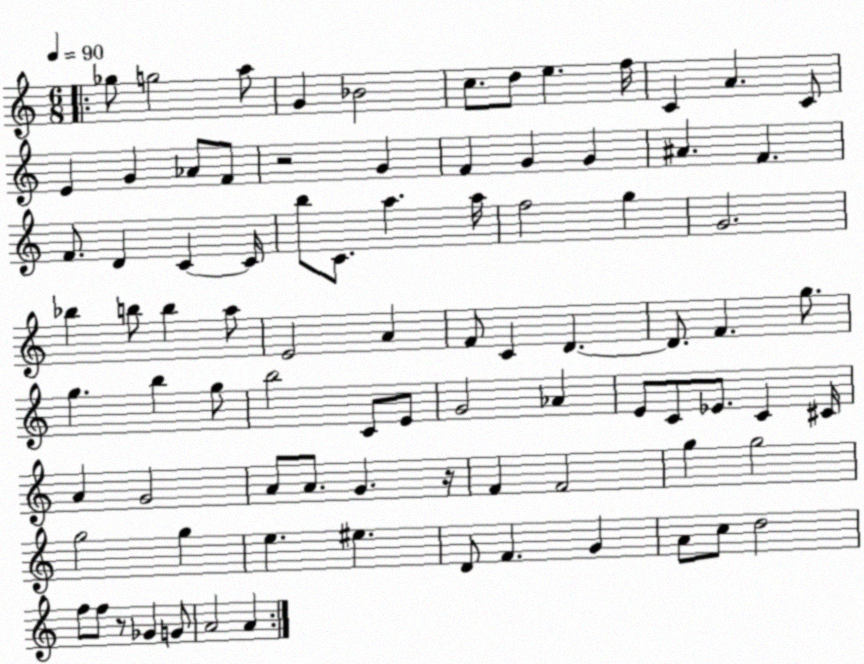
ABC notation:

X:1
T:
M:6/8
L:1/8
Q:1/4=90
K:C
|: _g =g4 a | G2 _B4 | c3/2 d e3 f/2 | C2 A3 C |
E2 G2 _A F | z4 G2 | F2 G2 G2 | ^A3 F3 |
F3/2 D2 C2- C/2 | b C3/2 a3 a/2 | f4 g2 | G6 |
_b2 =b =b2 a | E4 A2 | F C2 D3- | D3/2 F3 g3/2 |
g3 b2 g | b4 C E | G4 _A2 | E C _E3/2 C2 ^C/2 |
A2 G4 | A A3/2 G3 z/2 | F2 F4 | g2 g4 |
g4 g2 | e3 ^e3 | D F3 G2 | A c d4 |
f f z _G2 =G | A4 A2 :|